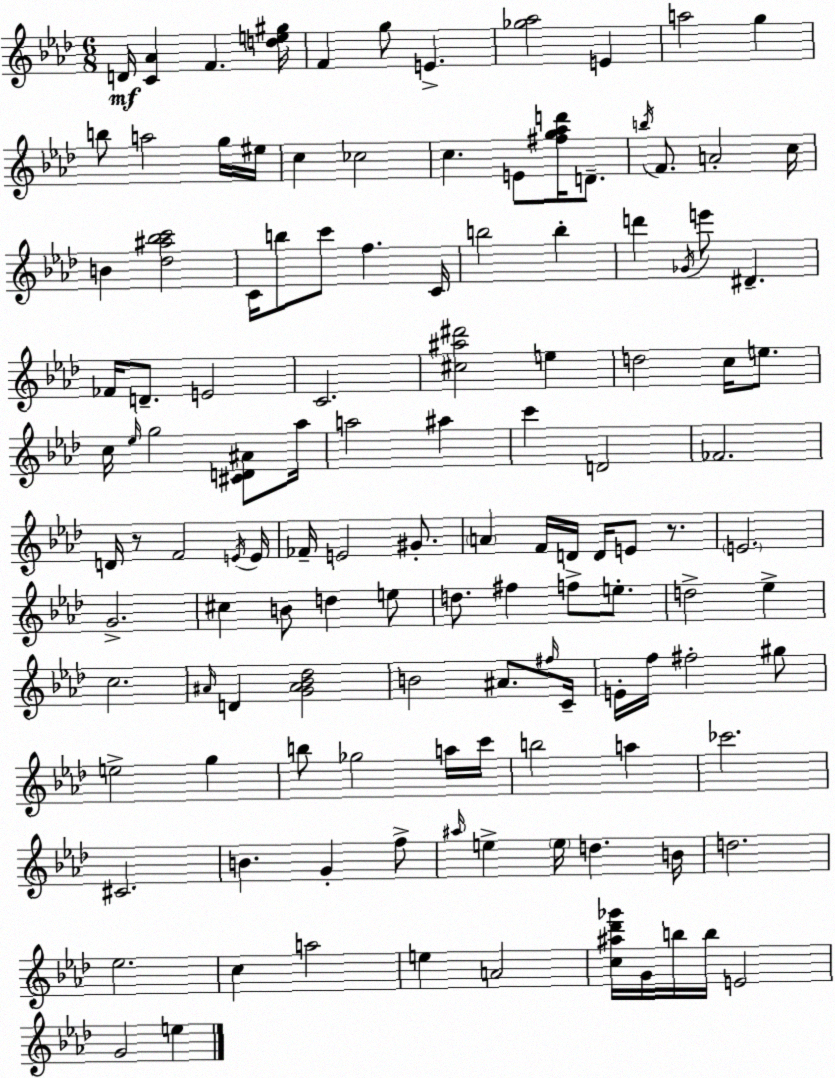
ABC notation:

X:1
T:
M:6/8
L:1/8
K:Ab
!mf!=D/2 [CA]2 F3 [=d=e^g]/2 | F2 g !accent!=E3 | [_ga]4 =E2 | =a4 g2 |
=b =a4 g/2 ^e/2 | c2 _c4 | c3 =E [^fga=d']/2 !tenuto!=D3/2 | {/=b/2} F3/2 .=A4 c/2 |
=B2 [d^a_bc']4 | C/2 =b c' f3 C/2 | =b4 .=b2 | =d'2 {/_G/2} =e' !tenuto!^D3 |
_F/2 !tenuto!=D3/2 =E4 | C6 | [^c^a^d']4 =e2 | =d4 c/2 =e3/2 |
c/2 {e/2} g4 [^C=D^A] _a/2 | =a4 ^a2 | c'2 =D4 | _F6 |
=D/2 z F4 {/=E/2} =E/2 | !tenuto!_F/2 =E4 .^G3/2 | =A2 F/2 =D/2 =D/2 =E z3/2 | =E6 |
!accent!G6 | ^c2 =B =d2 =e | =d3/2 ^f2 !accent!=f .=e3/2 | !accent!=d4 !accent!e2 |
c6 | {^A/2} =D2 [G^AB_d]4 | =B4 ^A3/2 {^f/2} !tenuto!C/2 | .=E/2 f/2 .^f4 ^g |
!accent!=e4 g2 | =b _g4 =a/2 c'/2 | =b4 =a2 | _c'6 |
^C6 | =B3 .G2 !accent!f | {^a/2} !accent!=e2 =e/2 =d3 =B/2 | =d6 |
e6 | c2 =a4 | =e2 =A4 | [c^ad'_g']/2 =G/2 =b/2 =b/2 =E4 |
G4 =e2 |]